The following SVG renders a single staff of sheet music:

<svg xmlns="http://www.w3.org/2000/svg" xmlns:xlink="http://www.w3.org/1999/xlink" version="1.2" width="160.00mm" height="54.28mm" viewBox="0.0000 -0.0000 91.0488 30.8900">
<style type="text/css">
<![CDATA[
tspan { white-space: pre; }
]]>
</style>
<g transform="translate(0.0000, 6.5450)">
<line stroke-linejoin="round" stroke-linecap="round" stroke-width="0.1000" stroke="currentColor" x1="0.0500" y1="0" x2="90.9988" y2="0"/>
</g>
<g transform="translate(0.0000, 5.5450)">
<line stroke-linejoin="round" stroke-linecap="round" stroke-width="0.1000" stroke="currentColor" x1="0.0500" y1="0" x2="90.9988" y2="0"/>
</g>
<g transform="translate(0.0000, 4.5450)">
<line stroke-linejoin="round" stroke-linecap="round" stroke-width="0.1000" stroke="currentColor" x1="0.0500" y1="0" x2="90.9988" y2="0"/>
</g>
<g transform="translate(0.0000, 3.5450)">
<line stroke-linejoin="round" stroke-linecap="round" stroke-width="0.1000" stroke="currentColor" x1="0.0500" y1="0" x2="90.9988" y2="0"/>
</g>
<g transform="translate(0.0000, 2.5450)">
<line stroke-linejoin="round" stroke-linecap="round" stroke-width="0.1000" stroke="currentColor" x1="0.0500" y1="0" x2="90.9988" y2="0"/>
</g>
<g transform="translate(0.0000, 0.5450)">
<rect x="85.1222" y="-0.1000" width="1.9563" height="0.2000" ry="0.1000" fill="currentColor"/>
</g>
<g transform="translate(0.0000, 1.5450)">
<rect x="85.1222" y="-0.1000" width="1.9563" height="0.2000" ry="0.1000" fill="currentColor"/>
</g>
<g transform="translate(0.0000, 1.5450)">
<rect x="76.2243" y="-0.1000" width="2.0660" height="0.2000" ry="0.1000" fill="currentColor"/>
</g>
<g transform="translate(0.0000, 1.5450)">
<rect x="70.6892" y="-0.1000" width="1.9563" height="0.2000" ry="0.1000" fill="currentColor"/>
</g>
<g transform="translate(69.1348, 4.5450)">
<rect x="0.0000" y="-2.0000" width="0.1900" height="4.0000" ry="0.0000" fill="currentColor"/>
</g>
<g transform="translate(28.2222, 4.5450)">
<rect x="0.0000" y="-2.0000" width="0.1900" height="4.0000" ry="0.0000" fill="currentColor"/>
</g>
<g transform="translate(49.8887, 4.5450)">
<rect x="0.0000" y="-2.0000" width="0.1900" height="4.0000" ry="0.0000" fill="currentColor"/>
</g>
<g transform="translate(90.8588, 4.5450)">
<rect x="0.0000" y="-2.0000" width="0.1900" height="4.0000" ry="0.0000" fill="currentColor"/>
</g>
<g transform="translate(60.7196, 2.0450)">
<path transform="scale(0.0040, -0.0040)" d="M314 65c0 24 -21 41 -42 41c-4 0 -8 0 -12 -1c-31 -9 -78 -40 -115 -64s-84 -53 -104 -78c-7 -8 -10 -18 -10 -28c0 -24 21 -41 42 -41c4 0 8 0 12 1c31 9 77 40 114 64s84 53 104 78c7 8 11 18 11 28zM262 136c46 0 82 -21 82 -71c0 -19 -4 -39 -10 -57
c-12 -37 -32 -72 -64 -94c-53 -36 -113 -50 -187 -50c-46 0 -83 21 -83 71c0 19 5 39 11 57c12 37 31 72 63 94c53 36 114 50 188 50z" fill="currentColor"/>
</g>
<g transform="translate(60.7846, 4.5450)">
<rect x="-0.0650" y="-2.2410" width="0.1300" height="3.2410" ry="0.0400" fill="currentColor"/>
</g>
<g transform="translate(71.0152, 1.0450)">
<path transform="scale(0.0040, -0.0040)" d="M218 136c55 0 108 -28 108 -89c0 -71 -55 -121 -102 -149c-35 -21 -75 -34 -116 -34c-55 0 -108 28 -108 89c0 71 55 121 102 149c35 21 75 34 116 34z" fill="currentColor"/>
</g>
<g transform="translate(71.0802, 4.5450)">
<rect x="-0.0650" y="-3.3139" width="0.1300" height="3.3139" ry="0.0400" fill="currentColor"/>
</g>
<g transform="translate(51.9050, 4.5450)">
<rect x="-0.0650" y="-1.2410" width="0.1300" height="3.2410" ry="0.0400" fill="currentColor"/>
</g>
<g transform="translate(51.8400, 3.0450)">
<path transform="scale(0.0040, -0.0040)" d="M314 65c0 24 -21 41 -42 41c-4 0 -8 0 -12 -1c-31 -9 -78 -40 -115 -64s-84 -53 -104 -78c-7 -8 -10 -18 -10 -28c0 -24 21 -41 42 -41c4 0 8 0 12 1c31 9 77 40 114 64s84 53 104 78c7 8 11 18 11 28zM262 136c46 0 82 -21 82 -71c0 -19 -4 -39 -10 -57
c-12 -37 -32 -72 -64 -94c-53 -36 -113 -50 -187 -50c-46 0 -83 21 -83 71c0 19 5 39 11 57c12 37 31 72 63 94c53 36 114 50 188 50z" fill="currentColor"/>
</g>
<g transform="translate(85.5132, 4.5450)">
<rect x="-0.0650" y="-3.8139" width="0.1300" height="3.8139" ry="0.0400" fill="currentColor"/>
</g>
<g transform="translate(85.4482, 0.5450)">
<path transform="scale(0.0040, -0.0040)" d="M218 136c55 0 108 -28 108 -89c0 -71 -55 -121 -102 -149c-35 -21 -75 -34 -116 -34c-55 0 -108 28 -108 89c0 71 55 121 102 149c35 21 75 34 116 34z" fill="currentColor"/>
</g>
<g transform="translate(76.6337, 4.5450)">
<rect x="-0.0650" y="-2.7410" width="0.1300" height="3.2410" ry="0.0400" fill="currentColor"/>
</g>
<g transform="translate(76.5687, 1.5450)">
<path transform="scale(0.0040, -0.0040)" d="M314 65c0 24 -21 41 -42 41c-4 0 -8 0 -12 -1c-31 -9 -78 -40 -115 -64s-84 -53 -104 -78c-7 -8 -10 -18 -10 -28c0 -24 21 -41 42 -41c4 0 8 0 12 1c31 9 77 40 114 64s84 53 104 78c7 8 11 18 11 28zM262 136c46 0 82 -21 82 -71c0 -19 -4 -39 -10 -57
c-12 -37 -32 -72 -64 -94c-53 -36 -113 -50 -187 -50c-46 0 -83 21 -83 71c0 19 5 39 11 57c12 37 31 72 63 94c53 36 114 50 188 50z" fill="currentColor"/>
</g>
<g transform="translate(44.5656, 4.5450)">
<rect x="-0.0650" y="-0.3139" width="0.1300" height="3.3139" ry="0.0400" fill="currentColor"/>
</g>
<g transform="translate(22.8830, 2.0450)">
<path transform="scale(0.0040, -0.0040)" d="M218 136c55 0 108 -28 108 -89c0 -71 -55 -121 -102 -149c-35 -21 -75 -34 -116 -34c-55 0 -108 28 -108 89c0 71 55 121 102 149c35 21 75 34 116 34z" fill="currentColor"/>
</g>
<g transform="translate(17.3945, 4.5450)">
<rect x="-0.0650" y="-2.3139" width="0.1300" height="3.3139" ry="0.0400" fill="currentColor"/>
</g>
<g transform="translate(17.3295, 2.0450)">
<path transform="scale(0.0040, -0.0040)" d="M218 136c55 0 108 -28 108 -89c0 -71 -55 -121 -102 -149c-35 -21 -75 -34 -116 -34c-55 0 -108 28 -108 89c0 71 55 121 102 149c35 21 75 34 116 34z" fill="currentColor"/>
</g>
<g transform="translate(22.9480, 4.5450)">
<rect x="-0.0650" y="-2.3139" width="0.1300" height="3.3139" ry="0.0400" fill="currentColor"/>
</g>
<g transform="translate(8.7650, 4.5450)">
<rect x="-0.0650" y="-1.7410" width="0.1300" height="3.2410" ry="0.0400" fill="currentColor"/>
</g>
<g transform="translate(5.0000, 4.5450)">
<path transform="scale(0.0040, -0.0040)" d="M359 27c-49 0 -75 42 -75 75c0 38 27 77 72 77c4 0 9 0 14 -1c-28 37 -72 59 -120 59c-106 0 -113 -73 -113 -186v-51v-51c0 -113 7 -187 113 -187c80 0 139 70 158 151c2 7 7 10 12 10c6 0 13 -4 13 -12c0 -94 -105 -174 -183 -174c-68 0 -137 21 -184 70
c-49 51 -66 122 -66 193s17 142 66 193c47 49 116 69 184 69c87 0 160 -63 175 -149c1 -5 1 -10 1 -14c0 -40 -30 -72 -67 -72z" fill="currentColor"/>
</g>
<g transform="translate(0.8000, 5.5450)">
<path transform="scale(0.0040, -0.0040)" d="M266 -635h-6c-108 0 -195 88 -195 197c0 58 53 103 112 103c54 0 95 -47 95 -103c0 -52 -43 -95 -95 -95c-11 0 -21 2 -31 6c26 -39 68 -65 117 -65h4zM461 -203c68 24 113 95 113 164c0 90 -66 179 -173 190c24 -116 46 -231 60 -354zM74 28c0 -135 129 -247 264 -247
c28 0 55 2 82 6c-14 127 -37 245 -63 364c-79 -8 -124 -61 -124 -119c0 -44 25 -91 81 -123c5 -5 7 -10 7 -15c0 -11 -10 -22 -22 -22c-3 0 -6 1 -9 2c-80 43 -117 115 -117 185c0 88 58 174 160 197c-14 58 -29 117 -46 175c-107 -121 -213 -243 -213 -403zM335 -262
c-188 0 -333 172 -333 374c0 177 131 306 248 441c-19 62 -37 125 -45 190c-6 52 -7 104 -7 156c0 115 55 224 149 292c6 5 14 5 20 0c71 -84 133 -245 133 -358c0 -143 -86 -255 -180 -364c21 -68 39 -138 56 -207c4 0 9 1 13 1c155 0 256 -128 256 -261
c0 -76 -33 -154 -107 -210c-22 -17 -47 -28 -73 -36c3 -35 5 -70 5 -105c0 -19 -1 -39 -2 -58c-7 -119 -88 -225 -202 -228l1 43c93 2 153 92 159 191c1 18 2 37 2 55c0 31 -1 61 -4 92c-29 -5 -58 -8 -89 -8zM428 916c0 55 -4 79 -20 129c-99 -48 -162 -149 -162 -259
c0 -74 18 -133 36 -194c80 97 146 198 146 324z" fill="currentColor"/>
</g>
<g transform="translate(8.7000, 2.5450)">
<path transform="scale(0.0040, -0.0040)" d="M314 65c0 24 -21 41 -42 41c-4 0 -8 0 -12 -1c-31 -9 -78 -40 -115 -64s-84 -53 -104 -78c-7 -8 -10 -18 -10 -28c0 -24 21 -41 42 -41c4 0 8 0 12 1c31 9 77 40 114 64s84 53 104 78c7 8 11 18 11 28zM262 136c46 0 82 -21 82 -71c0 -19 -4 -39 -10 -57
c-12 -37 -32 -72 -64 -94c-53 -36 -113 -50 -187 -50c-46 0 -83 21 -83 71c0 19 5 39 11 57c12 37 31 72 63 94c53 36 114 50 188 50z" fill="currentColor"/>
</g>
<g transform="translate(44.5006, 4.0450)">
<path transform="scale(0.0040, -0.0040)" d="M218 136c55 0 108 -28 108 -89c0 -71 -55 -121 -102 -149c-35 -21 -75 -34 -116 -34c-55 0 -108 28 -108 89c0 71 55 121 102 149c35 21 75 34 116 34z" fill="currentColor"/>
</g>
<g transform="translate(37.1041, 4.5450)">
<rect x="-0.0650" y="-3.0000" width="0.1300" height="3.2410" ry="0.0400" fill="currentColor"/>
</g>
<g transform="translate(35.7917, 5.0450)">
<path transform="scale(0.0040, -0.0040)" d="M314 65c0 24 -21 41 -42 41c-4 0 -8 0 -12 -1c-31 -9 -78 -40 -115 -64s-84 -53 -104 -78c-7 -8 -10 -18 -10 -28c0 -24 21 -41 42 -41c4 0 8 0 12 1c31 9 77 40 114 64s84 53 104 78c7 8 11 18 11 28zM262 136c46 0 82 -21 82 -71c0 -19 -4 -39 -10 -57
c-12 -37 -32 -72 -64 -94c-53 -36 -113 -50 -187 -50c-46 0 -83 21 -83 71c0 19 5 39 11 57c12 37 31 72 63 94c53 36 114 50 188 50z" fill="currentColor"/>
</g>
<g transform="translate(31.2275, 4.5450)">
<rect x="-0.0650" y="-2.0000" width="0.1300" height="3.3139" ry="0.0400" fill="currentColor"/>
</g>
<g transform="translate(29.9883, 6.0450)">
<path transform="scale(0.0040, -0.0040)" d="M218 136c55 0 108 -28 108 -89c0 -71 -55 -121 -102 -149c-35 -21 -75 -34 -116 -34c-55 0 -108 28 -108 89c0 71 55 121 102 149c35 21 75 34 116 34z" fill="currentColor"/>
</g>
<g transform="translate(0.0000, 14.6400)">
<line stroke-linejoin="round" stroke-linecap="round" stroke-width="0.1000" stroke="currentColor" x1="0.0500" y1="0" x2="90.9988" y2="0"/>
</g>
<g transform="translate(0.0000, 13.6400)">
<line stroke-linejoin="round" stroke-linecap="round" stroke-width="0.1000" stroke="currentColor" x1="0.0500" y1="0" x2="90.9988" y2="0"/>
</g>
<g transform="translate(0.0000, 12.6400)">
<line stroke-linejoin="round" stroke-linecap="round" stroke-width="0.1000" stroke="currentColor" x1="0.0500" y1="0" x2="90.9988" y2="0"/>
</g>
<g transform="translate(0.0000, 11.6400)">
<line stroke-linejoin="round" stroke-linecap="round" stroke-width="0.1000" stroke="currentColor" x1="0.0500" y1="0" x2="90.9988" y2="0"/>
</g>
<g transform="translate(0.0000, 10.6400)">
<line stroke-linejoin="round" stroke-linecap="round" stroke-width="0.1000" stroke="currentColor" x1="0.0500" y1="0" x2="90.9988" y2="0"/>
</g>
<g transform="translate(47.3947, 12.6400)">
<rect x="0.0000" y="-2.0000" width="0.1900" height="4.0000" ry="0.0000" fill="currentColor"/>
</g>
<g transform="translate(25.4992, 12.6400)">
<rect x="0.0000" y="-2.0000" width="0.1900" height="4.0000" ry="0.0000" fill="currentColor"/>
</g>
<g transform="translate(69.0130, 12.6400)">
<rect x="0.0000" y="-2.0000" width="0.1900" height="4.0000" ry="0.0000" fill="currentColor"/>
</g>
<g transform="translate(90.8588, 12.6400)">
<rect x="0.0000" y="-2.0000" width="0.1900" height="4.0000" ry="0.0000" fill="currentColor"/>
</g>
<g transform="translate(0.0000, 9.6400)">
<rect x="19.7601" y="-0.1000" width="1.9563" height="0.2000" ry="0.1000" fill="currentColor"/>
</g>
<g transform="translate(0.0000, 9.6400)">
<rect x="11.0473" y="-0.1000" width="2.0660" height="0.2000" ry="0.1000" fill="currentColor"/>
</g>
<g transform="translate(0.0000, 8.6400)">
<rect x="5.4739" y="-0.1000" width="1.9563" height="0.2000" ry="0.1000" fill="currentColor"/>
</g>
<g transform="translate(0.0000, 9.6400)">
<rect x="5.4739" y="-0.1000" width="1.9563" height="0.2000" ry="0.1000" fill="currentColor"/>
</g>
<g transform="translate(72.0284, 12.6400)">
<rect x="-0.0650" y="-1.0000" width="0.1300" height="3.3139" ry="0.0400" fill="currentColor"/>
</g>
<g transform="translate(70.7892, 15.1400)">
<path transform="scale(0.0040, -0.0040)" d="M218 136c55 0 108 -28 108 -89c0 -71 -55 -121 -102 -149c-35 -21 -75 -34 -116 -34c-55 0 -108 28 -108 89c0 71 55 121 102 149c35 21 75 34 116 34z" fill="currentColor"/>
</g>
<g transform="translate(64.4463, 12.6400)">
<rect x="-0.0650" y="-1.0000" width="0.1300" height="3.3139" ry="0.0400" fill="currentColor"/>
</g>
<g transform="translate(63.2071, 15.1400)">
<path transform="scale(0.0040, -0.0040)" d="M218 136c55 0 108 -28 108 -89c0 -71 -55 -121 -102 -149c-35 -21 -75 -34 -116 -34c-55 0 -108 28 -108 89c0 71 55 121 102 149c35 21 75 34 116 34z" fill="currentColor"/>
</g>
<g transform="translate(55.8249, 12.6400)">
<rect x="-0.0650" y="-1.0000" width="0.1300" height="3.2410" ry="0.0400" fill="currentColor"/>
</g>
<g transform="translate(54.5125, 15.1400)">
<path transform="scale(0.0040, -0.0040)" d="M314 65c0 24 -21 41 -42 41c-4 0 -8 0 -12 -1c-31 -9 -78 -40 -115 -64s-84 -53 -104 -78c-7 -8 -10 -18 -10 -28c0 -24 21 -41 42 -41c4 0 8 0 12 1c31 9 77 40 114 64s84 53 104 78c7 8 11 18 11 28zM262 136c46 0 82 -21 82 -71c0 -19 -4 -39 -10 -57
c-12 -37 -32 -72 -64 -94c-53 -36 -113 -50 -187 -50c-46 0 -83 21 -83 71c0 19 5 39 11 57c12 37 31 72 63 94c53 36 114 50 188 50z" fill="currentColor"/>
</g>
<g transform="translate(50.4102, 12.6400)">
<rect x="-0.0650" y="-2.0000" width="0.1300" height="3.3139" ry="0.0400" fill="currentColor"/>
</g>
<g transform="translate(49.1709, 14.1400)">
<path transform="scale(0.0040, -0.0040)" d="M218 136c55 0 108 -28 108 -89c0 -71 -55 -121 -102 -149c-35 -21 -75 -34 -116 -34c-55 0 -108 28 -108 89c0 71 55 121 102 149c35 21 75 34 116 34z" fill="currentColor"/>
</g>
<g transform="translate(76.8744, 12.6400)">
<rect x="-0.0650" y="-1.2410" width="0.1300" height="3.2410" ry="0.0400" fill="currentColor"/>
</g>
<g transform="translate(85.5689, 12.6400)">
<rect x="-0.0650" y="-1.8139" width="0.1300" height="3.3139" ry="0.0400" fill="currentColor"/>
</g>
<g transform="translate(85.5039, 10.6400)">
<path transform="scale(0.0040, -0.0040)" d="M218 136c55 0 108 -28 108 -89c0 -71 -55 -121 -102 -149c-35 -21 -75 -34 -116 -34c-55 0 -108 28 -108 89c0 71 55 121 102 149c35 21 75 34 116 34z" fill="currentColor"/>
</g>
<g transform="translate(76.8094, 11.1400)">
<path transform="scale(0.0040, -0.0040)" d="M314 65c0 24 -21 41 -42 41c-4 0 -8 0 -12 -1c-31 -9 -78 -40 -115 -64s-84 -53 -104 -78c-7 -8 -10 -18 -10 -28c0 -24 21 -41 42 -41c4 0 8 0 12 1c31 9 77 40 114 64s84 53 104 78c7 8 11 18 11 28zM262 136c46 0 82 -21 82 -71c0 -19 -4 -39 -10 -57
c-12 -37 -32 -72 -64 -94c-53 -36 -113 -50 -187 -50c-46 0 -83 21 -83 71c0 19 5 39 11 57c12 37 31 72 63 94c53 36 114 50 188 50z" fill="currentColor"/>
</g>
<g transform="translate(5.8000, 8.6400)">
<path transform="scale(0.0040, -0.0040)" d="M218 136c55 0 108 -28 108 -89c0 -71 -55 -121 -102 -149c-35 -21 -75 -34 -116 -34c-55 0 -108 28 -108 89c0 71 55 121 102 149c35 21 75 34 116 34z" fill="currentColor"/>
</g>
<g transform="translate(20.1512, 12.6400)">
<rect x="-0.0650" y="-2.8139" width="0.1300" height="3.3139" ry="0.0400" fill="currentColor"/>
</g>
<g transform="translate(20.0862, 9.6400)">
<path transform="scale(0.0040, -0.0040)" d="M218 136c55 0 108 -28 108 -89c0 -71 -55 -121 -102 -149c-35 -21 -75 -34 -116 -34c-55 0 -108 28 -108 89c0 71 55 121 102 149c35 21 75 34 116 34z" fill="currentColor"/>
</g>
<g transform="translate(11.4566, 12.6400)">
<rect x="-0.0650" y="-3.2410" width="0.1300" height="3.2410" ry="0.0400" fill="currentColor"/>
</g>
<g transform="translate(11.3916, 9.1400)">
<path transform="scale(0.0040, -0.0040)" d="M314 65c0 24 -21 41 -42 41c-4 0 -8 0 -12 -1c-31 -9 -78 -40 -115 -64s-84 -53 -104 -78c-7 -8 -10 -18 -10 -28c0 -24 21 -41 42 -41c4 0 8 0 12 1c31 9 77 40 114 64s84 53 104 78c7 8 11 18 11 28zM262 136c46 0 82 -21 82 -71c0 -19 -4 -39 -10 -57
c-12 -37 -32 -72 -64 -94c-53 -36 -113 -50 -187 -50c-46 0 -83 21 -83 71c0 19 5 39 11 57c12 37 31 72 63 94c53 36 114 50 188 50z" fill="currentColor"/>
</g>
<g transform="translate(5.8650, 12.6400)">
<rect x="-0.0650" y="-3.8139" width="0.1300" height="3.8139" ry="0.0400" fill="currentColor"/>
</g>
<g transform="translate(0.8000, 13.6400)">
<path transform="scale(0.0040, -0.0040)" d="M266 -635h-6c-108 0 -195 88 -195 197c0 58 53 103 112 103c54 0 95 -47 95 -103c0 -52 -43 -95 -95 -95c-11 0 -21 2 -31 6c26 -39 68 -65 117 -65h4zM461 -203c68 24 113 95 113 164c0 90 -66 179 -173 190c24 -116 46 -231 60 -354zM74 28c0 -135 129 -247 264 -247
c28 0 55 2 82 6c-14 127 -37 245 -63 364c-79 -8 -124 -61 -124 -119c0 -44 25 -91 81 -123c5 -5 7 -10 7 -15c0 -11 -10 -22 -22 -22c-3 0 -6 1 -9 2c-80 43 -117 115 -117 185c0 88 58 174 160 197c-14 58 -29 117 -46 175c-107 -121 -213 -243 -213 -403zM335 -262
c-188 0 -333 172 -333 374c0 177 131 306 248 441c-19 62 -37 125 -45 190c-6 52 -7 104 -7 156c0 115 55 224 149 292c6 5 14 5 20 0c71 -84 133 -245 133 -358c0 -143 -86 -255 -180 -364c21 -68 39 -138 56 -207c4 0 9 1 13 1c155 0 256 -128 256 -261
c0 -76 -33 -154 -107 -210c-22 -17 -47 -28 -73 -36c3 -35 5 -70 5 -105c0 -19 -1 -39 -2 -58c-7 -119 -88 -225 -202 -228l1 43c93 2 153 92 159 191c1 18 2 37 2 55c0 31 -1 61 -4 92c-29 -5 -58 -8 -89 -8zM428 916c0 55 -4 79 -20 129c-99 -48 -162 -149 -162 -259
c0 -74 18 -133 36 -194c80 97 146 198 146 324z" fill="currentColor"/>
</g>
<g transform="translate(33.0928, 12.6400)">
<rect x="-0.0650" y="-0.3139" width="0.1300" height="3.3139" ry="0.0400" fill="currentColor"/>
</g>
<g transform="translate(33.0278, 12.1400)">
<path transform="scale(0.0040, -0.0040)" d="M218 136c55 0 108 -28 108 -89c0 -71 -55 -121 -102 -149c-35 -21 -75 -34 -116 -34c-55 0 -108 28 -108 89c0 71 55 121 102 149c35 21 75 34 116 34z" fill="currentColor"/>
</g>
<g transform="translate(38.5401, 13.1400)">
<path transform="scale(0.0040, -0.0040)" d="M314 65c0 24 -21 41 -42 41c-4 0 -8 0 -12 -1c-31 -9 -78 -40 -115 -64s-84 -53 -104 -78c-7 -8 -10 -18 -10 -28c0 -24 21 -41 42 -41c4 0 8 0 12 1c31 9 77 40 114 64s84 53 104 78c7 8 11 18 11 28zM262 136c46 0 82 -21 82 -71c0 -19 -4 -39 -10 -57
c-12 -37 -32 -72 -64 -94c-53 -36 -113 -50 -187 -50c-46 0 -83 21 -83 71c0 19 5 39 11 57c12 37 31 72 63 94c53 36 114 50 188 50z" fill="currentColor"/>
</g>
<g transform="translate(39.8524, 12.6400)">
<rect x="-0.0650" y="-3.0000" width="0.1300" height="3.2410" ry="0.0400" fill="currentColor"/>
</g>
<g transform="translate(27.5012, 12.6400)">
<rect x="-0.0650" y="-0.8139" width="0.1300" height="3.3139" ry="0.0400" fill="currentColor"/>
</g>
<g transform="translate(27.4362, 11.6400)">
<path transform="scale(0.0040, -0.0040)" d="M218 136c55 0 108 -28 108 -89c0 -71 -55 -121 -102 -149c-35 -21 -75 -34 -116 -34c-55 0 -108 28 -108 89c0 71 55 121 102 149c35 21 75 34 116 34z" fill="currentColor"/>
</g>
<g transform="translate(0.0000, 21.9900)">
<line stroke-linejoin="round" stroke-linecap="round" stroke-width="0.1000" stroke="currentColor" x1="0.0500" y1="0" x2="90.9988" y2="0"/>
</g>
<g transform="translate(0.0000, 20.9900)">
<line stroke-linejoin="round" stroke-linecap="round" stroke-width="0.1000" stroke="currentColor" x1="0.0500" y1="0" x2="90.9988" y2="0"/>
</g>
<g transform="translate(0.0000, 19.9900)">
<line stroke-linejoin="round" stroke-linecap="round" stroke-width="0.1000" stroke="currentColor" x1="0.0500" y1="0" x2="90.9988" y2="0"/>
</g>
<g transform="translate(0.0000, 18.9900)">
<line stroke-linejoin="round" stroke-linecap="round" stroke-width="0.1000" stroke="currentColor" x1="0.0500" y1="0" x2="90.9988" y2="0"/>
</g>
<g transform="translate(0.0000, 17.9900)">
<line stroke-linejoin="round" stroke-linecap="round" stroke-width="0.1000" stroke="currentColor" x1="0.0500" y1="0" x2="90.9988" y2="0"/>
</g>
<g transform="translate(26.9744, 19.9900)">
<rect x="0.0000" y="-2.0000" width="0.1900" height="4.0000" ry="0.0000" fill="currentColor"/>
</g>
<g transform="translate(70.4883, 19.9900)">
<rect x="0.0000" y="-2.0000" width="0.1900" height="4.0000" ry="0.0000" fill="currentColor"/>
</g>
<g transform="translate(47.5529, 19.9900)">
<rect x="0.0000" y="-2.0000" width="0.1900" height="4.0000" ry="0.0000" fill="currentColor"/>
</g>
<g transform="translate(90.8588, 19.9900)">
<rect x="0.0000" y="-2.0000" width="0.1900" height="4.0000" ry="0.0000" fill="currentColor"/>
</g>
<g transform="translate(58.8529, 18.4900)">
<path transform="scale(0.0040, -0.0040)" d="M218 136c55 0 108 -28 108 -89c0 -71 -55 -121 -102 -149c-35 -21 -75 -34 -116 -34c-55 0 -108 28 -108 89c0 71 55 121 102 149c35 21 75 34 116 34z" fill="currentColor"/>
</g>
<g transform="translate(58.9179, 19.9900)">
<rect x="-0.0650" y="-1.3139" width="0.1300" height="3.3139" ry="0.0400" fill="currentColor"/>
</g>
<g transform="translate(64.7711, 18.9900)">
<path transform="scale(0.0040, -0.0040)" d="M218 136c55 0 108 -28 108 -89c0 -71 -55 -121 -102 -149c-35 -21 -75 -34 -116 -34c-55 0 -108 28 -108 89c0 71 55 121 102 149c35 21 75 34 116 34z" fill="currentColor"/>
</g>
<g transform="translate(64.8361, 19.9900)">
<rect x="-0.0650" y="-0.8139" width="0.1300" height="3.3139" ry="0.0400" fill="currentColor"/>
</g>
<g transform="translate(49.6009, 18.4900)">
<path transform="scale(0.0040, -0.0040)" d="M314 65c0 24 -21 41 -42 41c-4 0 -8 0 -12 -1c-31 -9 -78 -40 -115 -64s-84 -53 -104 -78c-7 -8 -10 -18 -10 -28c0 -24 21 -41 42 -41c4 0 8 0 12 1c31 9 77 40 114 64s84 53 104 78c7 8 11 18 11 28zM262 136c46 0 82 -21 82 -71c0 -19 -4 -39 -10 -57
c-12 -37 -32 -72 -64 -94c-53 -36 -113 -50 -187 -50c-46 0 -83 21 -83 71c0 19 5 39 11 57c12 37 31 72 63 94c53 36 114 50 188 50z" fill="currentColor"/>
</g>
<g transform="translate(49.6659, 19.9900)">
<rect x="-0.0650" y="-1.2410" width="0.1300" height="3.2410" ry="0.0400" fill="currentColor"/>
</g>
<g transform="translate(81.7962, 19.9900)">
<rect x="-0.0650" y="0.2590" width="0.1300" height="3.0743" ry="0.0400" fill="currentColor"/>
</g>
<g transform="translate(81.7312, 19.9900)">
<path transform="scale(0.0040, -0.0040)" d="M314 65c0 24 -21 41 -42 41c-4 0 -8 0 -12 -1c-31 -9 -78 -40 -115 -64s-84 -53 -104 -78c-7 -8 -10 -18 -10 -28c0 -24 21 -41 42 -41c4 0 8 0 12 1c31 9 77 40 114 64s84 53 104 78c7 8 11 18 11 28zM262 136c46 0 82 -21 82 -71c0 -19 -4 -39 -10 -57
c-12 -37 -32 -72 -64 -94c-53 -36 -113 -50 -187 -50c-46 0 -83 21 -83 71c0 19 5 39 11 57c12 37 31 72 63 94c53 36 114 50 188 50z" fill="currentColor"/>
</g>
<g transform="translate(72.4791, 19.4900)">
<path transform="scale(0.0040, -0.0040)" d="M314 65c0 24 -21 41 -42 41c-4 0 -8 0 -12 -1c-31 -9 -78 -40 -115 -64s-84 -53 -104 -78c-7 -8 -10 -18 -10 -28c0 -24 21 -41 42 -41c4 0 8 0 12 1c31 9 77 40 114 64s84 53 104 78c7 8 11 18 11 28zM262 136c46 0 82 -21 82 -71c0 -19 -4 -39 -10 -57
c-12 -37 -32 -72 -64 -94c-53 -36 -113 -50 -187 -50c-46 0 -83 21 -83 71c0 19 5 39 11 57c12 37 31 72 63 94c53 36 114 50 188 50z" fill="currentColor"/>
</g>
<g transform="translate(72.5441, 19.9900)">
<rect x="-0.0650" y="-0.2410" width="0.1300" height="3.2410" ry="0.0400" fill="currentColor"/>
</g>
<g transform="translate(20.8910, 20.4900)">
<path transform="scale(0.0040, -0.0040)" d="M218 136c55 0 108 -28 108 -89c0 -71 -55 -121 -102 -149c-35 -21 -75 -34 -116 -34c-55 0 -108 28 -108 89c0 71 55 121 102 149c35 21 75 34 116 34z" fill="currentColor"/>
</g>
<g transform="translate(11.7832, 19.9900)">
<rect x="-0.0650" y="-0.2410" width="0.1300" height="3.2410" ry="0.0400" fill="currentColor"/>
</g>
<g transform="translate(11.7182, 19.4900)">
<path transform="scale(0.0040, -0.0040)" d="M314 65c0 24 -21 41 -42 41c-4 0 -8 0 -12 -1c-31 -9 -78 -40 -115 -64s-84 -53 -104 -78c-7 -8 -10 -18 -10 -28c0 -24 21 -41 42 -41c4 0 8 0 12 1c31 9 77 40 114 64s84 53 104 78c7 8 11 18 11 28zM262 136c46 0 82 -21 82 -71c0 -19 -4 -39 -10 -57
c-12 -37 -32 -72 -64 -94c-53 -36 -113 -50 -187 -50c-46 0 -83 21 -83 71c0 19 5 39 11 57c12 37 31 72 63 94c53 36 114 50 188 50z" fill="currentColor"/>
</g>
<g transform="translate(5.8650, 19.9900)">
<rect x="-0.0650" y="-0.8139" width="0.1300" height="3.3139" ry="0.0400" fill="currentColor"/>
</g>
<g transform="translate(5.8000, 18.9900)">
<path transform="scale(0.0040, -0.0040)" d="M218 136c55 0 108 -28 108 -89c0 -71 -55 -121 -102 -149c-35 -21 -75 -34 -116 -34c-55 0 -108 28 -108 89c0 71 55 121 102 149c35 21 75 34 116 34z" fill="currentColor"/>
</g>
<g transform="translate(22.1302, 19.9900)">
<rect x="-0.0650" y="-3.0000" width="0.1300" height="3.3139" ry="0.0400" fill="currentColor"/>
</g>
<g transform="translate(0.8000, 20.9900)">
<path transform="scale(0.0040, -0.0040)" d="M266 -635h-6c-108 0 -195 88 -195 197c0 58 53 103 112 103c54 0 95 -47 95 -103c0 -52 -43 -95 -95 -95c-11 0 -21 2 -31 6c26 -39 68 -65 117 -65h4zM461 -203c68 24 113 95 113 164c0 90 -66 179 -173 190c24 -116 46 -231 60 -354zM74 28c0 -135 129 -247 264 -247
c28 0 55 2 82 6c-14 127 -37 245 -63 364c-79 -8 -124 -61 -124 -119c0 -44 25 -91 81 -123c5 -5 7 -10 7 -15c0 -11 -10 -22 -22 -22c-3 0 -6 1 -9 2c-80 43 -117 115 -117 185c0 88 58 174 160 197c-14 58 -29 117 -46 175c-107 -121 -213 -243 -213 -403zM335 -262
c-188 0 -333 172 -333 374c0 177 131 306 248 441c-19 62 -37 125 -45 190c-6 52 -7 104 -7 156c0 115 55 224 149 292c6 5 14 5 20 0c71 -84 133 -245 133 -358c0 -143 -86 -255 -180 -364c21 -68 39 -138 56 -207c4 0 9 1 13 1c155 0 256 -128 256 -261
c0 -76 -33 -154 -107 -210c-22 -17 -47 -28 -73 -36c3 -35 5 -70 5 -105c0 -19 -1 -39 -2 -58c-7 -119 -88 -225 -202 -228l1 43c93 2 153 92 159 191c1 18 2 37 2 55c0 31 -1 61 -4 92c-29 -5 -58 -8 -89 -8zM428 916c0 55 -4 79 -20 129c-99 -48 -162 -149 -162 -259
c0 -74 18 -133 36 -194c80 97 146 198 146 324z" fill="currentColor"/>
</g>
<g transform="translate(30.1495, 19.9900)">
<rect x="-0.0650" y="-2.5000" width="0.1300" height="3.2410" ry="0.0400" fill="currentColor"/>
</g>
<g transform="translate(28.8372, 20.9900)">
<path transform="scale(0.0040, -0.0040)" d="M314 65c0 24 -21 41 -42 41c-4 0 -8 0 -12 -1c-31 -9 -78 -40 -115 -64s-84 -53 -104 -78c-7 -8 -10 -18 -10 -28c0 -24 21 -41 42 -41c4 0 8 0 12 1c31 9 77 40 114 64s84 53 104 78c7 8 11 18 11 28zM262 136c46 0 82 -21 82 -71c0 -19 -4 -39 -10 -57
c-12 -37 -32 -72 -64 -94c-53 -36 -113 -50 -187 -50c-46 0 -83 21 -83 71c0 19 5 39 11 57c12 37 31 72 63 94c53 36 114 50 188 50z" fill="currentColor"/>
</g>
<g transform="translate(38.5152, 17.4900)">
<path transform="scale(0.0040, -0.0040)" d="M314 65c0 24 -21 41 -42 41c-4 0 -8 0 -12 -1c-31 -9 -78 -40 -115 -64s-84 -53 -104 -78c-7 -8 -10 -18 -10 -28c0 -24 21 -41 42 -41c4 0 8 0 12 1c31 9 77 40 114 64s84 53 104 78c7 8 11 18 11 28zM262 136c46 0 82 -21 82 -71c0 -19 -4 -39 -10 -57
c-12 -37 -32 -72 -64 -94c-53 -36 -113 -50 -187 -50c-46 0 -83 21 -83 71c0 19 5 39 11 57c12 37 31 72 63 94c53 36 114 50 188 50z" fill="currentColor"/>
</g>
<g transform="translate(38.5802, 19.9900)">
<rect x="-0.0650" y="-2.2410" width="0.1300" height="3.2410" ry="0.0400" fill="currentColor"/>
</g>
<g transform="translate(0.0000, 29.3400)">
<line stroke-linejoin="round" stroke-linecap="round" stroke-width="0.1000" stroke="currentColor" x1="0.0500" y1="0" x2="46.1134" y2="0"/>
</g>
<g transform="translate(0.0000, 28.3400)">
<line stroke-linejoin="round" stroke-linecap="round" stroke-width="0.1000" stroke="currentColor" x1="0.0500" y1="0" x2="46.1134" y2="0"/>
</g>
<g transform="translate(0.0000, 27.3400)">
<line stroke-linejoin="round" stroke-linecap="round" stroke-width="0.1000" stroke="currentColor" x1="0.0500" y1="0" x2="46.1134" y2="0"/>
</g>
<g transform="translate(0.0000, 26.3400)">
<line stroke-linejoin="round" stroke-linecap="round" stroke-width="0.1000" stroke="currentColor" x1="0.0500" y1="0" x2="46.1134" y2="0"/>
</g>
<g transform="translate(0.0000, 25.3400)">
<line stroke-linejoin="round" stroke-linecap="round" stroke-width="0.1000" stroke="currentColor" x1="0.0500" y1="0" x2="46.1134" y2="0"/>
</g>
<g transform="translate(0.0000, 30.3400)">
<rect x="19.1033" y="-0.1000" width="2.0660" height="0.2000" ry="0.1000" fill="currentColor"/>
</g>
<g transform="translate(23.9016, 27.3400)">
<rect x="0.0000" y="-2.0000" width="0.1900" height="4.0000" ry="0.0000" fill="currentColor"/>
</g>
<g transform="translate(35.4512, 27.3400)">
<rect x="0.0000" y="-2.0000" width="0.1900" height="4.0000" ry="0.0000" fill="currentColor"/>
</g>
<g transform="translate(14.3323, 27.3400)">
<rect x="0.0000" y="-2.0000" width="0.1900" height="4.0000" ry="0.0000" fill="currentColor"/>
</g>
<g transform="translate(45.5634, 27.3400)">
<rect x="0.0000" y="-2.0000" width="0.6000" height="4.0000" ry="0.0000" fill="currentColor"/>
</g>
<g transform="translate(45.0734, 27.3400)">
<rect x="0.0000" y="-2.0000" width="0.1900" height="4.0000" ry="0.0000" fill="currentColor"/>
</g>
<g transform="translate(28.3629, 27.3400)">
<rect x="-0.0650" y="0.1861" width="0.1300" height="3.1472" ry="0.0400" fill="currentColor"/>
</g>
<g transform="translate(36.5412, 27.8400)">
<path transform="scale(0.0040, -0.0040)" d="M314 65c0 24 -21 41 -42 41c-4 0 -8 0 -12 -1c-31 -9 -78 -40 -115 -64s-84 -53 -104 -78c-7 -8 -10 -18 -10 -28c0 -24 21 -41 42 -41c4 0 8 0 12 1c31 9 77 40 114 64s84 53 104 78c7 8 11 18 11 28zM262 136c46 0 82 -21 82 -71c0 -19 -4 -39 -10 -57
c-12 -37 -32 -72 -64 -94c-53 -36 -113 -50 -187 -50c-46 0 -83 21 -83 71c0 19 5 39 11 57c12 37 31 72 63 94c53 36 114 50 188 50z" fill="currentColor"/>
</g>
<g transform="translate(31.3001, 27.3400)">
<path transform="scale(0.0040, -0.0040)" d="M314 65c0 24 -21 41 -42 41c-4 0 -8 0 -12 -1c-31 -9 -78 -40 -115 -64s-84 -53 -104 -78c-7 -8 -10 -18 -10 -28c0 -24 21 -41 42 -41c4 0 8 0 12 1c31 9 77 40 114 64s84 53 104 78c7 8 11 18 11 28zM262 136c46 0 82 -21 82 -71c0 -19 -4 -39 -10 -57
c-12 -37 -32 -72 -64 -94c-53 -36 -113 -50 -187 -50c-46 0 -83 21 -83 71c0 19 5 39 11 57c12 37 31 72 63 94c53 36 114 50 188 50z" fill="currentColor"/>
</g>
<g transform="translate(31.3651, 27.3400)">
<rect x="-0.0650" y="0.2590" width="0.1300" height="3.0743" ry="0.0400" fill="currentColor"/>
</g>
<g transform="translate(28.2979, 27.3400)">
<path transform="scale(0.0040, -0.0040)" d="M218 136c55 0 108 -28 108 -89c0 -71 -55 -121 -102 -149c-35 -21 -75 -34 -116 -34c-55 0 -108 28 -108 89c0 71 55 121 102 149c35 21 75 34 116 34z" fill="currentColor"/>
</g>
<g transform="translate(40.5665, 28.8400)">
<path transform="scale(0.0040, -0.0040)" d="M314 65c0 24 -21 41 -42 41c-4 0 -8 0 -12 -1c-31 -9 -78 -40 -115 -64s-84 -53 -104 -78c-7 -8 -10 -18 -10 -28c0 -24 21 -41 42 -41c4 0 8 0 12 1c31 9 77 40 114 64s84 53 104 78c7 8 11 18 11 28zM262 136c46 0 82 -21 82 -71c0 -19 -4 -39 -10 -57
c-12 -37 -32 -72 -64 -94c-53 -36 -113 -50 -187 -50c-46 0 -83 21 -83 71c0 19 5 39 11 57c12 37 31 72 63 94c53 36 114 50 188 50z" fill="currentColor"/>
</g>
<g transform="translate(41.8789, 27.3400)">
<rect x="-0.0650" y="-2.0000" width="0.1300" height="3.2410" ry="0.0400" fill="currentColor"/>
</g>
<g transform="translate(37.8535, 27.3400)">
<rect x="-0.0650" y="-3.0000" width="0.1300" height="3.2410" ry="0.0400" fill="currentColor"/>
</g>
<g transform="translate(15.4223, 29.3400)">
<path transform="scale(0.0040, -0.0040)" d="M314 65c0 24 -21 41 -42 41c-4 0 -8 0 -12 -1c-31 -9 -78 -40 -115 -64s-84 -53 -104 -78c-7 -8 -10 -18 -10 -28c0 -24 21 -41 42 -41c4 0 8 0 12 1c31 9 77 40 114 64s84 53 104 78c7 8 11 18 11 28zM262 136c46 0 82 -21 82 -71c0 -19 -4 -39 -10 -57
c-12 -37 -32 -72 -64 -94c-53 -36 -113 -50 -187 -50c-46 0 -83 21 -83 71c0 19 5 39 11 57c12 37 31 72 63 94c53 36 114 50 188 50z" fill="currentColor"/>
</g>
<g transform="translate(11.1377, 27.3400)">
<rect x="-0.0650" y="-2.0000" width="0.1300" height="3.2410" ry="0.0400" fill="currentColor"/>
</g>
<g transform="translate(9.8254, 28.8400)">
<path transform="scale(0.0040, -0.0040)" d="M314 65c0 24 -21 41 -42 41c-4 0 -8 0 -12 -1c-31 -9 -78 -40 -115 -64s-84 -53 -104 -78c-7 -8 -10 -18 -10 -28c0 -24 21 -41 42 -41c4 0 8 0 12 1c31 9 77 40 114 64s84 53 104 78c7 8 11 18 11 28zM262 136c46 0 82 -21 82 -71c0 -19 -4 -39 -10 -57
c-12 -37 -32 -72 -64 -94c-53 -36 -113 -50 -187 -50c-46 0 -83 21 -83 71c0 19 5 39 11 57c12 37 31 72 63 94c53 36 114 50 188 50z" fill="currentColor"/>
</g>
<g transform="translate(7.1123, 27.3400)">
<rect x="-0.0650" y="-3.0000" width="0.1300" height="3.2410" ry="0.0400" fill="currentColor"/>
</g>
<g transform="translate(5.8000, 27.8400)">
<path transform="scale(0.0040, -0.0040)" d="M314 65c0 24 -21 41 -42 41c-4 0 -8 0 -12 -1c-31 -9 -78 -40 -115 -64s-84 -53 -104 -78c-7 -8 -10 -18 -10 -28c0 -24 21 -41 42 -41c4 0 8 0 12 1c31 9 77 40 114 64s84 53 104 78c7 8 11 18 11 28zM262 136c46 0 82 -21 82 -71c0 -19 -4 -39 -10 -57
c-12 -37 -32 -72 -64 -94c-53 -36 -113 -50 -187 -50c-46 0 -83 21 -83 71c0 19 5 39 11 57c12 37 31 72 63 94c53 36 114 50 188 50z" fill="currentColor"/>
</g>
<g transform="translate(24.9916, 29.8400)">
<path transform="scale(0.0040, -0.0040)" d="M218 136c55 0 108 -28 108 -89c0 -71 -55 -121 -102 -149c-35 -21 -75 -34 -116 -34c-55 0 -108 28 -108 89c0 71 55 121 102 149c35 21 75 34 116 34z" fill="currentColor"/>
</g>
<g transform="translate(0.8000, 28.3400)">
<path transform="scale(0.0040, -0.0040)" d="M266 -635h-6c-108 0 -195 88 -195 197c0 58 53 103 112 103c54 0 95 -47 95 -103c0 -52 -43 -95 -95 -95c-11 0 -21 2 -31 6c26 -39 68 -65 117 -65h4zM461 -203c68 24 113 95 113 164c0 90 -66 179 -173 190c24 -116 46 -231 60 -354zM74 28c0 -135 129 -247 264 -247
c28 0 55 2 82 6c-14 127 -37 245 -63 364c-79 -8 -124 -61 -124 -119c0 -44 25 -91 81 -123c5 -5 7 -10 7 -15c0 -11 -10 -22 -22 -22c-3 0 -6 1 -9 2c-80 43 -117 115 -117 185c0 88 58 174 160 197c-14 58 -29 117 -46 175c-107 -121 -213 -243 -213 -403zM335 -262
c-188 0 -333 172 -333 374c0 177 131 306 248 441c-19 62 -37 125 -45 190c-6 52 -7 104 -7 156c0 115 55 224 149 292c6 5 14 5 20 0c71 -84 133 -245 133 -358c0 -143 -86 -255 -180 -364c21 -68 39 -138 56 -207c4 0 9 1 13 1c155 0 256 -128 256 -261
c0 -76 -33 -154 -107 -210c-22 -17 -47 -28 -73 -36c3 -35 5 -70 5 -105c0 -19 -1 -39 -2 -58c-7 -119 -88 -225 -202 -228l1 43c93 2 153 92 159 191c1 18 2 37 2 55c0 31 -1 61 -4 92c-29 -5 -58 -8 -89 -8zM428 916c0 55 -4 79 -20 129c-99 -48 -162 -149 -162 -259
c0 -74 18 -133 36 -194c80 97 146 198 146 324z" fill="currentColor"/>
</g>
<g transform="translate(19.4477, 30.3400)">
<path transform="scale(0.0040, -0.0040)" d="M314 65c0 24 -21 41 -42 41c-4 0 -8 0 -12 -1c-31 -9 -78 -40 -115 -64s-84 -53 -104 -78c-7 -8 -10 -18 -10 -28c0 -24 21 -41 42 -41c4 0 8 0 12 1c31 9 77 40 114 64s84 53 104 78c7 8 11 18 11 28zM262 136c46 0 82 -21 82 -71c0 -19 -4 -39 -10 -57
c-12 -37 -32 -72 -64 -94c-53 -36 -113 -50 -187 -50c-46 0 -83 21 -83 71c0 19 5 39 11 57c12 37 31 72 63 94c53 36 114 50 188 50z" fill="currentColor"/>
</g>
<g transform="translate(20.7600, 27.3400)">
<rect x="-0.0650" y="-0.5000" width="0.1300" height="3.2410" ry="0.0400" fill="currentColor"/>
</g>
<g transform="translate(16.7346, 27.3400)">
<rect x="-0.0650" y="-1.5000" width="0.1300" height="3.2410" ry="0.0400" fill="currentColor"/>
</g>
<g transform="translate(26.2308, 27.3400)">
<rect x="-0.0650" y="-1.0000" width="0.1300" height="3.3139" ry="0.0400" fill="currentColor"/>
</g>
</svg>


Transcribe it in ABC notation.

X:1
T:
M:C
L:1/8
K:C
f4 g2 g2 | F2 A4 c2 | e4 g4 | b2 a4 c'2 |
c'2 b4 a2 | d2 c2 A4 | F2 D4 D2 | D2 e4 f2 |
d2 c4 A2 | G4 g4 | e4 e2 d2 | c4 B4 |
A4 F4 | E4 C4 | D2 B2 B4 | A4 F4 |]